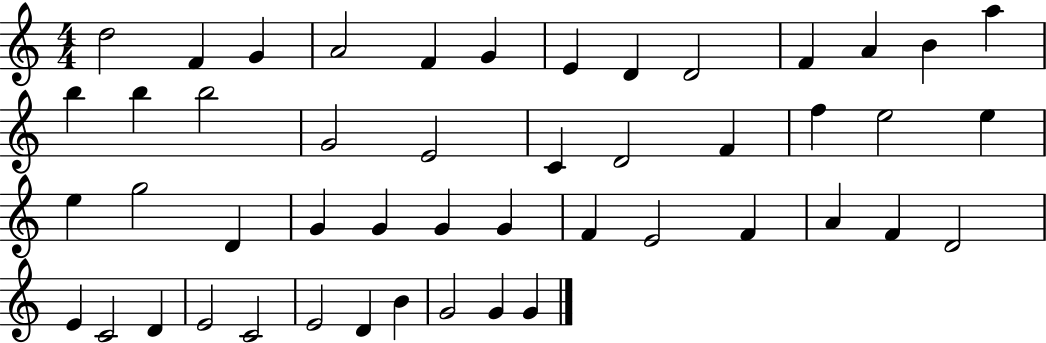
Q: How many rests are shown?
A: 0